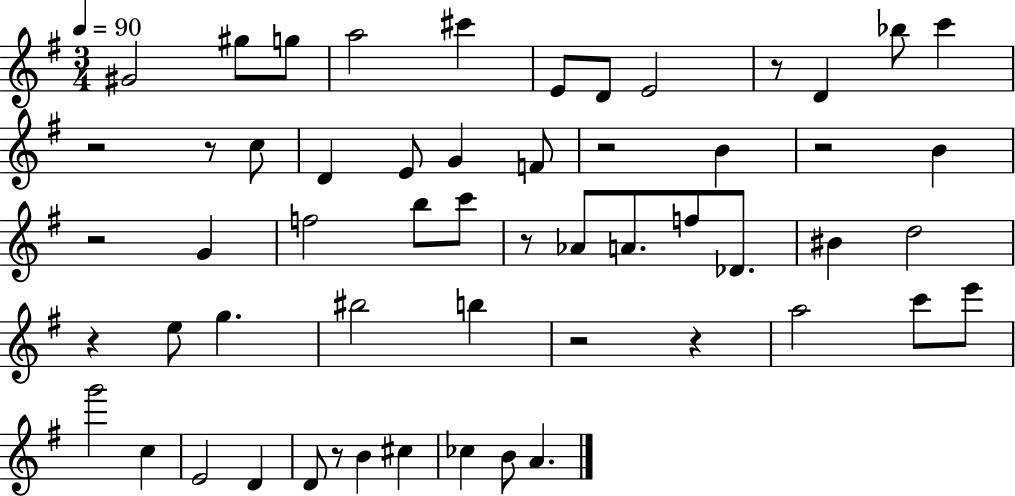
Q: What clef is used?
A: treble